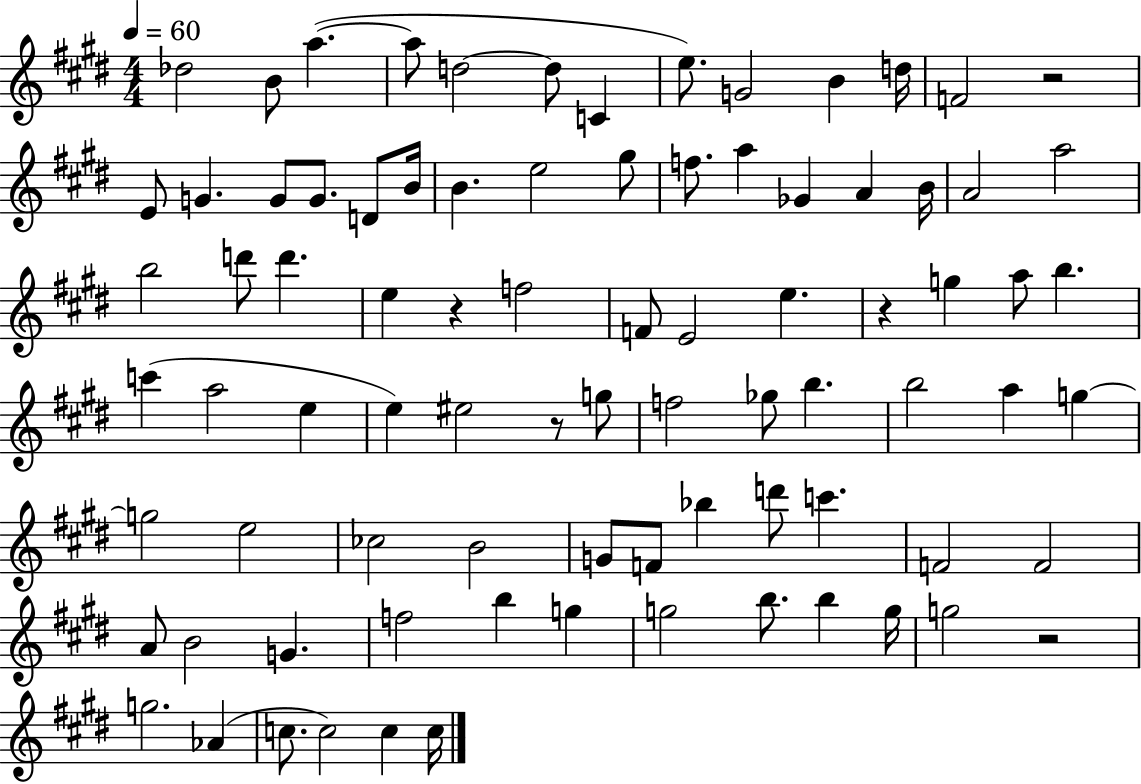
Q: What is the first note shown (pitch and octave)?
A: Db5